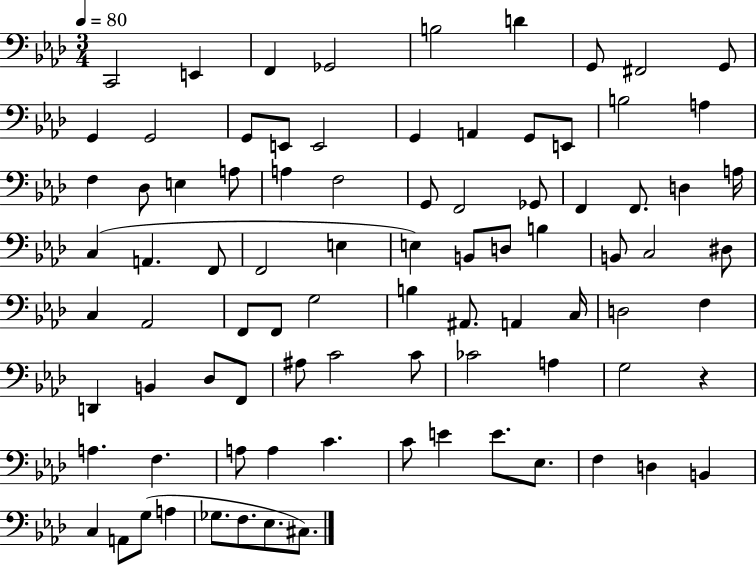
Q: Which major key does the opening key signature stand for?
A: Ab major